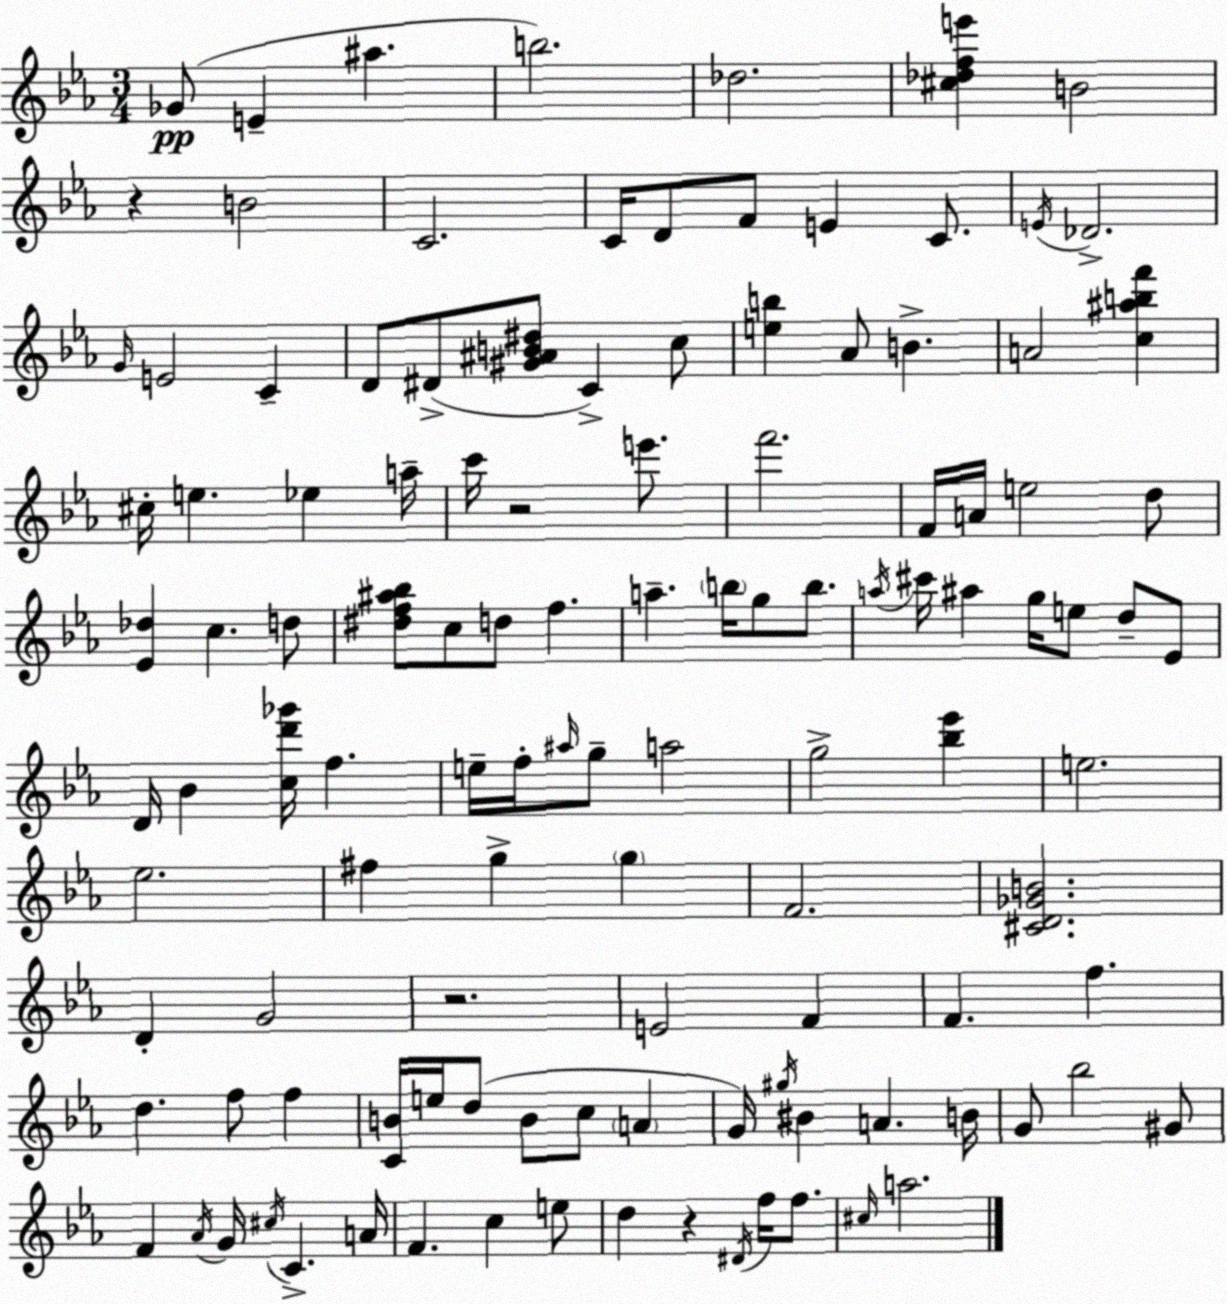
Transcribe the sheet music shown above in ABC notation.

X:1
T:
M:3/4
L:1/8
K:Eb
(!pp!_G !tenuto!=E2 ^a3 | =b6) | _d6 | [^c_df=e']2 =B4 |
z2 =B4 | C6 | C/2 D F =E2 C3/2 | {/=E/2} !accent!_D6 |
{G/2} =E4 !tenuto!C2 | D (!accent!^D [^G^A=B^d] !accent!C2) c | [=e=b]2 A !accent!=B3 | =A4 [c^a=bf']2 |
.^c/2 =e3 _e2 !tenuto!=a/2 | c'/2 z4 =e'3/2 | f'6 | F/2 =A/2 =e4 d |
[E_d]2 c3 =d | [^df^ab] c =d f3 | !tenuto!=a3 =b/2 g =b3/2 | {/=a/2} ^c'/2 ^a2 g/2 =e !tenuto!d _E |
D/2 B2 [cd'_g']/2 f3 | !tenuto!=e/2 .f/2 {^a/2} !tenuto!g =a4 | !accent!g4 [be']2 | =e6 |
e6 | ^f2 !accent!g2 g2 | F6 | [^CD_G=B]6 |
.D2 G4 | z6 | =E4 F2 | F3 f3 |
d3 f f2 | [C=B]/2 =e/2 (d =B c =A2 | G/2) {/^g/2} ^B2 =A3 =B/2 | G b4 ^G |
F2 {/A/2} G/2 {/^c/2} !accent!=C3 =A/2 | F3 c2 =e | d2 z2 {/^D/2} f/2 f3/2 | {^c/2} =a6 |]